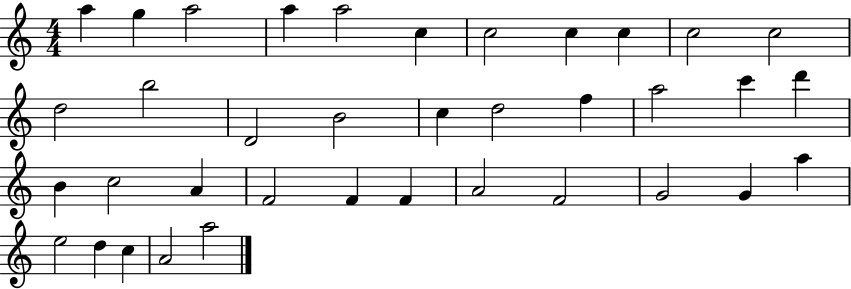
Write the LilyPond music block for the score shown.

{
  \clef treble
  \numericTimeSignature
  \time 4/4
  \key c \major
  a''4 g''4 a''2 | a''4 a''2 c''4 | c''2 c''4 c''4 | c''2 c''2 | \break d''2 b''2 | d'2 b'2 | c''4 d''2 f''4 | a''2 c'''4 d'''4 | \break b'4 c''2 a'4 | f'2 f'4 f'4 | a'2 f'2 | g'2 g'4 a''4 | \break e''2 d''4 c''4 | a'2 a''2 | \bar "|."
}